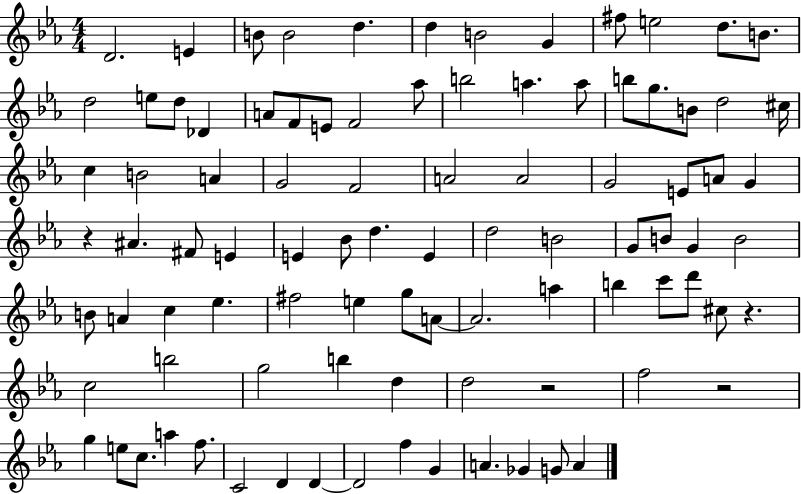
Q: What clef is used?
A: treble